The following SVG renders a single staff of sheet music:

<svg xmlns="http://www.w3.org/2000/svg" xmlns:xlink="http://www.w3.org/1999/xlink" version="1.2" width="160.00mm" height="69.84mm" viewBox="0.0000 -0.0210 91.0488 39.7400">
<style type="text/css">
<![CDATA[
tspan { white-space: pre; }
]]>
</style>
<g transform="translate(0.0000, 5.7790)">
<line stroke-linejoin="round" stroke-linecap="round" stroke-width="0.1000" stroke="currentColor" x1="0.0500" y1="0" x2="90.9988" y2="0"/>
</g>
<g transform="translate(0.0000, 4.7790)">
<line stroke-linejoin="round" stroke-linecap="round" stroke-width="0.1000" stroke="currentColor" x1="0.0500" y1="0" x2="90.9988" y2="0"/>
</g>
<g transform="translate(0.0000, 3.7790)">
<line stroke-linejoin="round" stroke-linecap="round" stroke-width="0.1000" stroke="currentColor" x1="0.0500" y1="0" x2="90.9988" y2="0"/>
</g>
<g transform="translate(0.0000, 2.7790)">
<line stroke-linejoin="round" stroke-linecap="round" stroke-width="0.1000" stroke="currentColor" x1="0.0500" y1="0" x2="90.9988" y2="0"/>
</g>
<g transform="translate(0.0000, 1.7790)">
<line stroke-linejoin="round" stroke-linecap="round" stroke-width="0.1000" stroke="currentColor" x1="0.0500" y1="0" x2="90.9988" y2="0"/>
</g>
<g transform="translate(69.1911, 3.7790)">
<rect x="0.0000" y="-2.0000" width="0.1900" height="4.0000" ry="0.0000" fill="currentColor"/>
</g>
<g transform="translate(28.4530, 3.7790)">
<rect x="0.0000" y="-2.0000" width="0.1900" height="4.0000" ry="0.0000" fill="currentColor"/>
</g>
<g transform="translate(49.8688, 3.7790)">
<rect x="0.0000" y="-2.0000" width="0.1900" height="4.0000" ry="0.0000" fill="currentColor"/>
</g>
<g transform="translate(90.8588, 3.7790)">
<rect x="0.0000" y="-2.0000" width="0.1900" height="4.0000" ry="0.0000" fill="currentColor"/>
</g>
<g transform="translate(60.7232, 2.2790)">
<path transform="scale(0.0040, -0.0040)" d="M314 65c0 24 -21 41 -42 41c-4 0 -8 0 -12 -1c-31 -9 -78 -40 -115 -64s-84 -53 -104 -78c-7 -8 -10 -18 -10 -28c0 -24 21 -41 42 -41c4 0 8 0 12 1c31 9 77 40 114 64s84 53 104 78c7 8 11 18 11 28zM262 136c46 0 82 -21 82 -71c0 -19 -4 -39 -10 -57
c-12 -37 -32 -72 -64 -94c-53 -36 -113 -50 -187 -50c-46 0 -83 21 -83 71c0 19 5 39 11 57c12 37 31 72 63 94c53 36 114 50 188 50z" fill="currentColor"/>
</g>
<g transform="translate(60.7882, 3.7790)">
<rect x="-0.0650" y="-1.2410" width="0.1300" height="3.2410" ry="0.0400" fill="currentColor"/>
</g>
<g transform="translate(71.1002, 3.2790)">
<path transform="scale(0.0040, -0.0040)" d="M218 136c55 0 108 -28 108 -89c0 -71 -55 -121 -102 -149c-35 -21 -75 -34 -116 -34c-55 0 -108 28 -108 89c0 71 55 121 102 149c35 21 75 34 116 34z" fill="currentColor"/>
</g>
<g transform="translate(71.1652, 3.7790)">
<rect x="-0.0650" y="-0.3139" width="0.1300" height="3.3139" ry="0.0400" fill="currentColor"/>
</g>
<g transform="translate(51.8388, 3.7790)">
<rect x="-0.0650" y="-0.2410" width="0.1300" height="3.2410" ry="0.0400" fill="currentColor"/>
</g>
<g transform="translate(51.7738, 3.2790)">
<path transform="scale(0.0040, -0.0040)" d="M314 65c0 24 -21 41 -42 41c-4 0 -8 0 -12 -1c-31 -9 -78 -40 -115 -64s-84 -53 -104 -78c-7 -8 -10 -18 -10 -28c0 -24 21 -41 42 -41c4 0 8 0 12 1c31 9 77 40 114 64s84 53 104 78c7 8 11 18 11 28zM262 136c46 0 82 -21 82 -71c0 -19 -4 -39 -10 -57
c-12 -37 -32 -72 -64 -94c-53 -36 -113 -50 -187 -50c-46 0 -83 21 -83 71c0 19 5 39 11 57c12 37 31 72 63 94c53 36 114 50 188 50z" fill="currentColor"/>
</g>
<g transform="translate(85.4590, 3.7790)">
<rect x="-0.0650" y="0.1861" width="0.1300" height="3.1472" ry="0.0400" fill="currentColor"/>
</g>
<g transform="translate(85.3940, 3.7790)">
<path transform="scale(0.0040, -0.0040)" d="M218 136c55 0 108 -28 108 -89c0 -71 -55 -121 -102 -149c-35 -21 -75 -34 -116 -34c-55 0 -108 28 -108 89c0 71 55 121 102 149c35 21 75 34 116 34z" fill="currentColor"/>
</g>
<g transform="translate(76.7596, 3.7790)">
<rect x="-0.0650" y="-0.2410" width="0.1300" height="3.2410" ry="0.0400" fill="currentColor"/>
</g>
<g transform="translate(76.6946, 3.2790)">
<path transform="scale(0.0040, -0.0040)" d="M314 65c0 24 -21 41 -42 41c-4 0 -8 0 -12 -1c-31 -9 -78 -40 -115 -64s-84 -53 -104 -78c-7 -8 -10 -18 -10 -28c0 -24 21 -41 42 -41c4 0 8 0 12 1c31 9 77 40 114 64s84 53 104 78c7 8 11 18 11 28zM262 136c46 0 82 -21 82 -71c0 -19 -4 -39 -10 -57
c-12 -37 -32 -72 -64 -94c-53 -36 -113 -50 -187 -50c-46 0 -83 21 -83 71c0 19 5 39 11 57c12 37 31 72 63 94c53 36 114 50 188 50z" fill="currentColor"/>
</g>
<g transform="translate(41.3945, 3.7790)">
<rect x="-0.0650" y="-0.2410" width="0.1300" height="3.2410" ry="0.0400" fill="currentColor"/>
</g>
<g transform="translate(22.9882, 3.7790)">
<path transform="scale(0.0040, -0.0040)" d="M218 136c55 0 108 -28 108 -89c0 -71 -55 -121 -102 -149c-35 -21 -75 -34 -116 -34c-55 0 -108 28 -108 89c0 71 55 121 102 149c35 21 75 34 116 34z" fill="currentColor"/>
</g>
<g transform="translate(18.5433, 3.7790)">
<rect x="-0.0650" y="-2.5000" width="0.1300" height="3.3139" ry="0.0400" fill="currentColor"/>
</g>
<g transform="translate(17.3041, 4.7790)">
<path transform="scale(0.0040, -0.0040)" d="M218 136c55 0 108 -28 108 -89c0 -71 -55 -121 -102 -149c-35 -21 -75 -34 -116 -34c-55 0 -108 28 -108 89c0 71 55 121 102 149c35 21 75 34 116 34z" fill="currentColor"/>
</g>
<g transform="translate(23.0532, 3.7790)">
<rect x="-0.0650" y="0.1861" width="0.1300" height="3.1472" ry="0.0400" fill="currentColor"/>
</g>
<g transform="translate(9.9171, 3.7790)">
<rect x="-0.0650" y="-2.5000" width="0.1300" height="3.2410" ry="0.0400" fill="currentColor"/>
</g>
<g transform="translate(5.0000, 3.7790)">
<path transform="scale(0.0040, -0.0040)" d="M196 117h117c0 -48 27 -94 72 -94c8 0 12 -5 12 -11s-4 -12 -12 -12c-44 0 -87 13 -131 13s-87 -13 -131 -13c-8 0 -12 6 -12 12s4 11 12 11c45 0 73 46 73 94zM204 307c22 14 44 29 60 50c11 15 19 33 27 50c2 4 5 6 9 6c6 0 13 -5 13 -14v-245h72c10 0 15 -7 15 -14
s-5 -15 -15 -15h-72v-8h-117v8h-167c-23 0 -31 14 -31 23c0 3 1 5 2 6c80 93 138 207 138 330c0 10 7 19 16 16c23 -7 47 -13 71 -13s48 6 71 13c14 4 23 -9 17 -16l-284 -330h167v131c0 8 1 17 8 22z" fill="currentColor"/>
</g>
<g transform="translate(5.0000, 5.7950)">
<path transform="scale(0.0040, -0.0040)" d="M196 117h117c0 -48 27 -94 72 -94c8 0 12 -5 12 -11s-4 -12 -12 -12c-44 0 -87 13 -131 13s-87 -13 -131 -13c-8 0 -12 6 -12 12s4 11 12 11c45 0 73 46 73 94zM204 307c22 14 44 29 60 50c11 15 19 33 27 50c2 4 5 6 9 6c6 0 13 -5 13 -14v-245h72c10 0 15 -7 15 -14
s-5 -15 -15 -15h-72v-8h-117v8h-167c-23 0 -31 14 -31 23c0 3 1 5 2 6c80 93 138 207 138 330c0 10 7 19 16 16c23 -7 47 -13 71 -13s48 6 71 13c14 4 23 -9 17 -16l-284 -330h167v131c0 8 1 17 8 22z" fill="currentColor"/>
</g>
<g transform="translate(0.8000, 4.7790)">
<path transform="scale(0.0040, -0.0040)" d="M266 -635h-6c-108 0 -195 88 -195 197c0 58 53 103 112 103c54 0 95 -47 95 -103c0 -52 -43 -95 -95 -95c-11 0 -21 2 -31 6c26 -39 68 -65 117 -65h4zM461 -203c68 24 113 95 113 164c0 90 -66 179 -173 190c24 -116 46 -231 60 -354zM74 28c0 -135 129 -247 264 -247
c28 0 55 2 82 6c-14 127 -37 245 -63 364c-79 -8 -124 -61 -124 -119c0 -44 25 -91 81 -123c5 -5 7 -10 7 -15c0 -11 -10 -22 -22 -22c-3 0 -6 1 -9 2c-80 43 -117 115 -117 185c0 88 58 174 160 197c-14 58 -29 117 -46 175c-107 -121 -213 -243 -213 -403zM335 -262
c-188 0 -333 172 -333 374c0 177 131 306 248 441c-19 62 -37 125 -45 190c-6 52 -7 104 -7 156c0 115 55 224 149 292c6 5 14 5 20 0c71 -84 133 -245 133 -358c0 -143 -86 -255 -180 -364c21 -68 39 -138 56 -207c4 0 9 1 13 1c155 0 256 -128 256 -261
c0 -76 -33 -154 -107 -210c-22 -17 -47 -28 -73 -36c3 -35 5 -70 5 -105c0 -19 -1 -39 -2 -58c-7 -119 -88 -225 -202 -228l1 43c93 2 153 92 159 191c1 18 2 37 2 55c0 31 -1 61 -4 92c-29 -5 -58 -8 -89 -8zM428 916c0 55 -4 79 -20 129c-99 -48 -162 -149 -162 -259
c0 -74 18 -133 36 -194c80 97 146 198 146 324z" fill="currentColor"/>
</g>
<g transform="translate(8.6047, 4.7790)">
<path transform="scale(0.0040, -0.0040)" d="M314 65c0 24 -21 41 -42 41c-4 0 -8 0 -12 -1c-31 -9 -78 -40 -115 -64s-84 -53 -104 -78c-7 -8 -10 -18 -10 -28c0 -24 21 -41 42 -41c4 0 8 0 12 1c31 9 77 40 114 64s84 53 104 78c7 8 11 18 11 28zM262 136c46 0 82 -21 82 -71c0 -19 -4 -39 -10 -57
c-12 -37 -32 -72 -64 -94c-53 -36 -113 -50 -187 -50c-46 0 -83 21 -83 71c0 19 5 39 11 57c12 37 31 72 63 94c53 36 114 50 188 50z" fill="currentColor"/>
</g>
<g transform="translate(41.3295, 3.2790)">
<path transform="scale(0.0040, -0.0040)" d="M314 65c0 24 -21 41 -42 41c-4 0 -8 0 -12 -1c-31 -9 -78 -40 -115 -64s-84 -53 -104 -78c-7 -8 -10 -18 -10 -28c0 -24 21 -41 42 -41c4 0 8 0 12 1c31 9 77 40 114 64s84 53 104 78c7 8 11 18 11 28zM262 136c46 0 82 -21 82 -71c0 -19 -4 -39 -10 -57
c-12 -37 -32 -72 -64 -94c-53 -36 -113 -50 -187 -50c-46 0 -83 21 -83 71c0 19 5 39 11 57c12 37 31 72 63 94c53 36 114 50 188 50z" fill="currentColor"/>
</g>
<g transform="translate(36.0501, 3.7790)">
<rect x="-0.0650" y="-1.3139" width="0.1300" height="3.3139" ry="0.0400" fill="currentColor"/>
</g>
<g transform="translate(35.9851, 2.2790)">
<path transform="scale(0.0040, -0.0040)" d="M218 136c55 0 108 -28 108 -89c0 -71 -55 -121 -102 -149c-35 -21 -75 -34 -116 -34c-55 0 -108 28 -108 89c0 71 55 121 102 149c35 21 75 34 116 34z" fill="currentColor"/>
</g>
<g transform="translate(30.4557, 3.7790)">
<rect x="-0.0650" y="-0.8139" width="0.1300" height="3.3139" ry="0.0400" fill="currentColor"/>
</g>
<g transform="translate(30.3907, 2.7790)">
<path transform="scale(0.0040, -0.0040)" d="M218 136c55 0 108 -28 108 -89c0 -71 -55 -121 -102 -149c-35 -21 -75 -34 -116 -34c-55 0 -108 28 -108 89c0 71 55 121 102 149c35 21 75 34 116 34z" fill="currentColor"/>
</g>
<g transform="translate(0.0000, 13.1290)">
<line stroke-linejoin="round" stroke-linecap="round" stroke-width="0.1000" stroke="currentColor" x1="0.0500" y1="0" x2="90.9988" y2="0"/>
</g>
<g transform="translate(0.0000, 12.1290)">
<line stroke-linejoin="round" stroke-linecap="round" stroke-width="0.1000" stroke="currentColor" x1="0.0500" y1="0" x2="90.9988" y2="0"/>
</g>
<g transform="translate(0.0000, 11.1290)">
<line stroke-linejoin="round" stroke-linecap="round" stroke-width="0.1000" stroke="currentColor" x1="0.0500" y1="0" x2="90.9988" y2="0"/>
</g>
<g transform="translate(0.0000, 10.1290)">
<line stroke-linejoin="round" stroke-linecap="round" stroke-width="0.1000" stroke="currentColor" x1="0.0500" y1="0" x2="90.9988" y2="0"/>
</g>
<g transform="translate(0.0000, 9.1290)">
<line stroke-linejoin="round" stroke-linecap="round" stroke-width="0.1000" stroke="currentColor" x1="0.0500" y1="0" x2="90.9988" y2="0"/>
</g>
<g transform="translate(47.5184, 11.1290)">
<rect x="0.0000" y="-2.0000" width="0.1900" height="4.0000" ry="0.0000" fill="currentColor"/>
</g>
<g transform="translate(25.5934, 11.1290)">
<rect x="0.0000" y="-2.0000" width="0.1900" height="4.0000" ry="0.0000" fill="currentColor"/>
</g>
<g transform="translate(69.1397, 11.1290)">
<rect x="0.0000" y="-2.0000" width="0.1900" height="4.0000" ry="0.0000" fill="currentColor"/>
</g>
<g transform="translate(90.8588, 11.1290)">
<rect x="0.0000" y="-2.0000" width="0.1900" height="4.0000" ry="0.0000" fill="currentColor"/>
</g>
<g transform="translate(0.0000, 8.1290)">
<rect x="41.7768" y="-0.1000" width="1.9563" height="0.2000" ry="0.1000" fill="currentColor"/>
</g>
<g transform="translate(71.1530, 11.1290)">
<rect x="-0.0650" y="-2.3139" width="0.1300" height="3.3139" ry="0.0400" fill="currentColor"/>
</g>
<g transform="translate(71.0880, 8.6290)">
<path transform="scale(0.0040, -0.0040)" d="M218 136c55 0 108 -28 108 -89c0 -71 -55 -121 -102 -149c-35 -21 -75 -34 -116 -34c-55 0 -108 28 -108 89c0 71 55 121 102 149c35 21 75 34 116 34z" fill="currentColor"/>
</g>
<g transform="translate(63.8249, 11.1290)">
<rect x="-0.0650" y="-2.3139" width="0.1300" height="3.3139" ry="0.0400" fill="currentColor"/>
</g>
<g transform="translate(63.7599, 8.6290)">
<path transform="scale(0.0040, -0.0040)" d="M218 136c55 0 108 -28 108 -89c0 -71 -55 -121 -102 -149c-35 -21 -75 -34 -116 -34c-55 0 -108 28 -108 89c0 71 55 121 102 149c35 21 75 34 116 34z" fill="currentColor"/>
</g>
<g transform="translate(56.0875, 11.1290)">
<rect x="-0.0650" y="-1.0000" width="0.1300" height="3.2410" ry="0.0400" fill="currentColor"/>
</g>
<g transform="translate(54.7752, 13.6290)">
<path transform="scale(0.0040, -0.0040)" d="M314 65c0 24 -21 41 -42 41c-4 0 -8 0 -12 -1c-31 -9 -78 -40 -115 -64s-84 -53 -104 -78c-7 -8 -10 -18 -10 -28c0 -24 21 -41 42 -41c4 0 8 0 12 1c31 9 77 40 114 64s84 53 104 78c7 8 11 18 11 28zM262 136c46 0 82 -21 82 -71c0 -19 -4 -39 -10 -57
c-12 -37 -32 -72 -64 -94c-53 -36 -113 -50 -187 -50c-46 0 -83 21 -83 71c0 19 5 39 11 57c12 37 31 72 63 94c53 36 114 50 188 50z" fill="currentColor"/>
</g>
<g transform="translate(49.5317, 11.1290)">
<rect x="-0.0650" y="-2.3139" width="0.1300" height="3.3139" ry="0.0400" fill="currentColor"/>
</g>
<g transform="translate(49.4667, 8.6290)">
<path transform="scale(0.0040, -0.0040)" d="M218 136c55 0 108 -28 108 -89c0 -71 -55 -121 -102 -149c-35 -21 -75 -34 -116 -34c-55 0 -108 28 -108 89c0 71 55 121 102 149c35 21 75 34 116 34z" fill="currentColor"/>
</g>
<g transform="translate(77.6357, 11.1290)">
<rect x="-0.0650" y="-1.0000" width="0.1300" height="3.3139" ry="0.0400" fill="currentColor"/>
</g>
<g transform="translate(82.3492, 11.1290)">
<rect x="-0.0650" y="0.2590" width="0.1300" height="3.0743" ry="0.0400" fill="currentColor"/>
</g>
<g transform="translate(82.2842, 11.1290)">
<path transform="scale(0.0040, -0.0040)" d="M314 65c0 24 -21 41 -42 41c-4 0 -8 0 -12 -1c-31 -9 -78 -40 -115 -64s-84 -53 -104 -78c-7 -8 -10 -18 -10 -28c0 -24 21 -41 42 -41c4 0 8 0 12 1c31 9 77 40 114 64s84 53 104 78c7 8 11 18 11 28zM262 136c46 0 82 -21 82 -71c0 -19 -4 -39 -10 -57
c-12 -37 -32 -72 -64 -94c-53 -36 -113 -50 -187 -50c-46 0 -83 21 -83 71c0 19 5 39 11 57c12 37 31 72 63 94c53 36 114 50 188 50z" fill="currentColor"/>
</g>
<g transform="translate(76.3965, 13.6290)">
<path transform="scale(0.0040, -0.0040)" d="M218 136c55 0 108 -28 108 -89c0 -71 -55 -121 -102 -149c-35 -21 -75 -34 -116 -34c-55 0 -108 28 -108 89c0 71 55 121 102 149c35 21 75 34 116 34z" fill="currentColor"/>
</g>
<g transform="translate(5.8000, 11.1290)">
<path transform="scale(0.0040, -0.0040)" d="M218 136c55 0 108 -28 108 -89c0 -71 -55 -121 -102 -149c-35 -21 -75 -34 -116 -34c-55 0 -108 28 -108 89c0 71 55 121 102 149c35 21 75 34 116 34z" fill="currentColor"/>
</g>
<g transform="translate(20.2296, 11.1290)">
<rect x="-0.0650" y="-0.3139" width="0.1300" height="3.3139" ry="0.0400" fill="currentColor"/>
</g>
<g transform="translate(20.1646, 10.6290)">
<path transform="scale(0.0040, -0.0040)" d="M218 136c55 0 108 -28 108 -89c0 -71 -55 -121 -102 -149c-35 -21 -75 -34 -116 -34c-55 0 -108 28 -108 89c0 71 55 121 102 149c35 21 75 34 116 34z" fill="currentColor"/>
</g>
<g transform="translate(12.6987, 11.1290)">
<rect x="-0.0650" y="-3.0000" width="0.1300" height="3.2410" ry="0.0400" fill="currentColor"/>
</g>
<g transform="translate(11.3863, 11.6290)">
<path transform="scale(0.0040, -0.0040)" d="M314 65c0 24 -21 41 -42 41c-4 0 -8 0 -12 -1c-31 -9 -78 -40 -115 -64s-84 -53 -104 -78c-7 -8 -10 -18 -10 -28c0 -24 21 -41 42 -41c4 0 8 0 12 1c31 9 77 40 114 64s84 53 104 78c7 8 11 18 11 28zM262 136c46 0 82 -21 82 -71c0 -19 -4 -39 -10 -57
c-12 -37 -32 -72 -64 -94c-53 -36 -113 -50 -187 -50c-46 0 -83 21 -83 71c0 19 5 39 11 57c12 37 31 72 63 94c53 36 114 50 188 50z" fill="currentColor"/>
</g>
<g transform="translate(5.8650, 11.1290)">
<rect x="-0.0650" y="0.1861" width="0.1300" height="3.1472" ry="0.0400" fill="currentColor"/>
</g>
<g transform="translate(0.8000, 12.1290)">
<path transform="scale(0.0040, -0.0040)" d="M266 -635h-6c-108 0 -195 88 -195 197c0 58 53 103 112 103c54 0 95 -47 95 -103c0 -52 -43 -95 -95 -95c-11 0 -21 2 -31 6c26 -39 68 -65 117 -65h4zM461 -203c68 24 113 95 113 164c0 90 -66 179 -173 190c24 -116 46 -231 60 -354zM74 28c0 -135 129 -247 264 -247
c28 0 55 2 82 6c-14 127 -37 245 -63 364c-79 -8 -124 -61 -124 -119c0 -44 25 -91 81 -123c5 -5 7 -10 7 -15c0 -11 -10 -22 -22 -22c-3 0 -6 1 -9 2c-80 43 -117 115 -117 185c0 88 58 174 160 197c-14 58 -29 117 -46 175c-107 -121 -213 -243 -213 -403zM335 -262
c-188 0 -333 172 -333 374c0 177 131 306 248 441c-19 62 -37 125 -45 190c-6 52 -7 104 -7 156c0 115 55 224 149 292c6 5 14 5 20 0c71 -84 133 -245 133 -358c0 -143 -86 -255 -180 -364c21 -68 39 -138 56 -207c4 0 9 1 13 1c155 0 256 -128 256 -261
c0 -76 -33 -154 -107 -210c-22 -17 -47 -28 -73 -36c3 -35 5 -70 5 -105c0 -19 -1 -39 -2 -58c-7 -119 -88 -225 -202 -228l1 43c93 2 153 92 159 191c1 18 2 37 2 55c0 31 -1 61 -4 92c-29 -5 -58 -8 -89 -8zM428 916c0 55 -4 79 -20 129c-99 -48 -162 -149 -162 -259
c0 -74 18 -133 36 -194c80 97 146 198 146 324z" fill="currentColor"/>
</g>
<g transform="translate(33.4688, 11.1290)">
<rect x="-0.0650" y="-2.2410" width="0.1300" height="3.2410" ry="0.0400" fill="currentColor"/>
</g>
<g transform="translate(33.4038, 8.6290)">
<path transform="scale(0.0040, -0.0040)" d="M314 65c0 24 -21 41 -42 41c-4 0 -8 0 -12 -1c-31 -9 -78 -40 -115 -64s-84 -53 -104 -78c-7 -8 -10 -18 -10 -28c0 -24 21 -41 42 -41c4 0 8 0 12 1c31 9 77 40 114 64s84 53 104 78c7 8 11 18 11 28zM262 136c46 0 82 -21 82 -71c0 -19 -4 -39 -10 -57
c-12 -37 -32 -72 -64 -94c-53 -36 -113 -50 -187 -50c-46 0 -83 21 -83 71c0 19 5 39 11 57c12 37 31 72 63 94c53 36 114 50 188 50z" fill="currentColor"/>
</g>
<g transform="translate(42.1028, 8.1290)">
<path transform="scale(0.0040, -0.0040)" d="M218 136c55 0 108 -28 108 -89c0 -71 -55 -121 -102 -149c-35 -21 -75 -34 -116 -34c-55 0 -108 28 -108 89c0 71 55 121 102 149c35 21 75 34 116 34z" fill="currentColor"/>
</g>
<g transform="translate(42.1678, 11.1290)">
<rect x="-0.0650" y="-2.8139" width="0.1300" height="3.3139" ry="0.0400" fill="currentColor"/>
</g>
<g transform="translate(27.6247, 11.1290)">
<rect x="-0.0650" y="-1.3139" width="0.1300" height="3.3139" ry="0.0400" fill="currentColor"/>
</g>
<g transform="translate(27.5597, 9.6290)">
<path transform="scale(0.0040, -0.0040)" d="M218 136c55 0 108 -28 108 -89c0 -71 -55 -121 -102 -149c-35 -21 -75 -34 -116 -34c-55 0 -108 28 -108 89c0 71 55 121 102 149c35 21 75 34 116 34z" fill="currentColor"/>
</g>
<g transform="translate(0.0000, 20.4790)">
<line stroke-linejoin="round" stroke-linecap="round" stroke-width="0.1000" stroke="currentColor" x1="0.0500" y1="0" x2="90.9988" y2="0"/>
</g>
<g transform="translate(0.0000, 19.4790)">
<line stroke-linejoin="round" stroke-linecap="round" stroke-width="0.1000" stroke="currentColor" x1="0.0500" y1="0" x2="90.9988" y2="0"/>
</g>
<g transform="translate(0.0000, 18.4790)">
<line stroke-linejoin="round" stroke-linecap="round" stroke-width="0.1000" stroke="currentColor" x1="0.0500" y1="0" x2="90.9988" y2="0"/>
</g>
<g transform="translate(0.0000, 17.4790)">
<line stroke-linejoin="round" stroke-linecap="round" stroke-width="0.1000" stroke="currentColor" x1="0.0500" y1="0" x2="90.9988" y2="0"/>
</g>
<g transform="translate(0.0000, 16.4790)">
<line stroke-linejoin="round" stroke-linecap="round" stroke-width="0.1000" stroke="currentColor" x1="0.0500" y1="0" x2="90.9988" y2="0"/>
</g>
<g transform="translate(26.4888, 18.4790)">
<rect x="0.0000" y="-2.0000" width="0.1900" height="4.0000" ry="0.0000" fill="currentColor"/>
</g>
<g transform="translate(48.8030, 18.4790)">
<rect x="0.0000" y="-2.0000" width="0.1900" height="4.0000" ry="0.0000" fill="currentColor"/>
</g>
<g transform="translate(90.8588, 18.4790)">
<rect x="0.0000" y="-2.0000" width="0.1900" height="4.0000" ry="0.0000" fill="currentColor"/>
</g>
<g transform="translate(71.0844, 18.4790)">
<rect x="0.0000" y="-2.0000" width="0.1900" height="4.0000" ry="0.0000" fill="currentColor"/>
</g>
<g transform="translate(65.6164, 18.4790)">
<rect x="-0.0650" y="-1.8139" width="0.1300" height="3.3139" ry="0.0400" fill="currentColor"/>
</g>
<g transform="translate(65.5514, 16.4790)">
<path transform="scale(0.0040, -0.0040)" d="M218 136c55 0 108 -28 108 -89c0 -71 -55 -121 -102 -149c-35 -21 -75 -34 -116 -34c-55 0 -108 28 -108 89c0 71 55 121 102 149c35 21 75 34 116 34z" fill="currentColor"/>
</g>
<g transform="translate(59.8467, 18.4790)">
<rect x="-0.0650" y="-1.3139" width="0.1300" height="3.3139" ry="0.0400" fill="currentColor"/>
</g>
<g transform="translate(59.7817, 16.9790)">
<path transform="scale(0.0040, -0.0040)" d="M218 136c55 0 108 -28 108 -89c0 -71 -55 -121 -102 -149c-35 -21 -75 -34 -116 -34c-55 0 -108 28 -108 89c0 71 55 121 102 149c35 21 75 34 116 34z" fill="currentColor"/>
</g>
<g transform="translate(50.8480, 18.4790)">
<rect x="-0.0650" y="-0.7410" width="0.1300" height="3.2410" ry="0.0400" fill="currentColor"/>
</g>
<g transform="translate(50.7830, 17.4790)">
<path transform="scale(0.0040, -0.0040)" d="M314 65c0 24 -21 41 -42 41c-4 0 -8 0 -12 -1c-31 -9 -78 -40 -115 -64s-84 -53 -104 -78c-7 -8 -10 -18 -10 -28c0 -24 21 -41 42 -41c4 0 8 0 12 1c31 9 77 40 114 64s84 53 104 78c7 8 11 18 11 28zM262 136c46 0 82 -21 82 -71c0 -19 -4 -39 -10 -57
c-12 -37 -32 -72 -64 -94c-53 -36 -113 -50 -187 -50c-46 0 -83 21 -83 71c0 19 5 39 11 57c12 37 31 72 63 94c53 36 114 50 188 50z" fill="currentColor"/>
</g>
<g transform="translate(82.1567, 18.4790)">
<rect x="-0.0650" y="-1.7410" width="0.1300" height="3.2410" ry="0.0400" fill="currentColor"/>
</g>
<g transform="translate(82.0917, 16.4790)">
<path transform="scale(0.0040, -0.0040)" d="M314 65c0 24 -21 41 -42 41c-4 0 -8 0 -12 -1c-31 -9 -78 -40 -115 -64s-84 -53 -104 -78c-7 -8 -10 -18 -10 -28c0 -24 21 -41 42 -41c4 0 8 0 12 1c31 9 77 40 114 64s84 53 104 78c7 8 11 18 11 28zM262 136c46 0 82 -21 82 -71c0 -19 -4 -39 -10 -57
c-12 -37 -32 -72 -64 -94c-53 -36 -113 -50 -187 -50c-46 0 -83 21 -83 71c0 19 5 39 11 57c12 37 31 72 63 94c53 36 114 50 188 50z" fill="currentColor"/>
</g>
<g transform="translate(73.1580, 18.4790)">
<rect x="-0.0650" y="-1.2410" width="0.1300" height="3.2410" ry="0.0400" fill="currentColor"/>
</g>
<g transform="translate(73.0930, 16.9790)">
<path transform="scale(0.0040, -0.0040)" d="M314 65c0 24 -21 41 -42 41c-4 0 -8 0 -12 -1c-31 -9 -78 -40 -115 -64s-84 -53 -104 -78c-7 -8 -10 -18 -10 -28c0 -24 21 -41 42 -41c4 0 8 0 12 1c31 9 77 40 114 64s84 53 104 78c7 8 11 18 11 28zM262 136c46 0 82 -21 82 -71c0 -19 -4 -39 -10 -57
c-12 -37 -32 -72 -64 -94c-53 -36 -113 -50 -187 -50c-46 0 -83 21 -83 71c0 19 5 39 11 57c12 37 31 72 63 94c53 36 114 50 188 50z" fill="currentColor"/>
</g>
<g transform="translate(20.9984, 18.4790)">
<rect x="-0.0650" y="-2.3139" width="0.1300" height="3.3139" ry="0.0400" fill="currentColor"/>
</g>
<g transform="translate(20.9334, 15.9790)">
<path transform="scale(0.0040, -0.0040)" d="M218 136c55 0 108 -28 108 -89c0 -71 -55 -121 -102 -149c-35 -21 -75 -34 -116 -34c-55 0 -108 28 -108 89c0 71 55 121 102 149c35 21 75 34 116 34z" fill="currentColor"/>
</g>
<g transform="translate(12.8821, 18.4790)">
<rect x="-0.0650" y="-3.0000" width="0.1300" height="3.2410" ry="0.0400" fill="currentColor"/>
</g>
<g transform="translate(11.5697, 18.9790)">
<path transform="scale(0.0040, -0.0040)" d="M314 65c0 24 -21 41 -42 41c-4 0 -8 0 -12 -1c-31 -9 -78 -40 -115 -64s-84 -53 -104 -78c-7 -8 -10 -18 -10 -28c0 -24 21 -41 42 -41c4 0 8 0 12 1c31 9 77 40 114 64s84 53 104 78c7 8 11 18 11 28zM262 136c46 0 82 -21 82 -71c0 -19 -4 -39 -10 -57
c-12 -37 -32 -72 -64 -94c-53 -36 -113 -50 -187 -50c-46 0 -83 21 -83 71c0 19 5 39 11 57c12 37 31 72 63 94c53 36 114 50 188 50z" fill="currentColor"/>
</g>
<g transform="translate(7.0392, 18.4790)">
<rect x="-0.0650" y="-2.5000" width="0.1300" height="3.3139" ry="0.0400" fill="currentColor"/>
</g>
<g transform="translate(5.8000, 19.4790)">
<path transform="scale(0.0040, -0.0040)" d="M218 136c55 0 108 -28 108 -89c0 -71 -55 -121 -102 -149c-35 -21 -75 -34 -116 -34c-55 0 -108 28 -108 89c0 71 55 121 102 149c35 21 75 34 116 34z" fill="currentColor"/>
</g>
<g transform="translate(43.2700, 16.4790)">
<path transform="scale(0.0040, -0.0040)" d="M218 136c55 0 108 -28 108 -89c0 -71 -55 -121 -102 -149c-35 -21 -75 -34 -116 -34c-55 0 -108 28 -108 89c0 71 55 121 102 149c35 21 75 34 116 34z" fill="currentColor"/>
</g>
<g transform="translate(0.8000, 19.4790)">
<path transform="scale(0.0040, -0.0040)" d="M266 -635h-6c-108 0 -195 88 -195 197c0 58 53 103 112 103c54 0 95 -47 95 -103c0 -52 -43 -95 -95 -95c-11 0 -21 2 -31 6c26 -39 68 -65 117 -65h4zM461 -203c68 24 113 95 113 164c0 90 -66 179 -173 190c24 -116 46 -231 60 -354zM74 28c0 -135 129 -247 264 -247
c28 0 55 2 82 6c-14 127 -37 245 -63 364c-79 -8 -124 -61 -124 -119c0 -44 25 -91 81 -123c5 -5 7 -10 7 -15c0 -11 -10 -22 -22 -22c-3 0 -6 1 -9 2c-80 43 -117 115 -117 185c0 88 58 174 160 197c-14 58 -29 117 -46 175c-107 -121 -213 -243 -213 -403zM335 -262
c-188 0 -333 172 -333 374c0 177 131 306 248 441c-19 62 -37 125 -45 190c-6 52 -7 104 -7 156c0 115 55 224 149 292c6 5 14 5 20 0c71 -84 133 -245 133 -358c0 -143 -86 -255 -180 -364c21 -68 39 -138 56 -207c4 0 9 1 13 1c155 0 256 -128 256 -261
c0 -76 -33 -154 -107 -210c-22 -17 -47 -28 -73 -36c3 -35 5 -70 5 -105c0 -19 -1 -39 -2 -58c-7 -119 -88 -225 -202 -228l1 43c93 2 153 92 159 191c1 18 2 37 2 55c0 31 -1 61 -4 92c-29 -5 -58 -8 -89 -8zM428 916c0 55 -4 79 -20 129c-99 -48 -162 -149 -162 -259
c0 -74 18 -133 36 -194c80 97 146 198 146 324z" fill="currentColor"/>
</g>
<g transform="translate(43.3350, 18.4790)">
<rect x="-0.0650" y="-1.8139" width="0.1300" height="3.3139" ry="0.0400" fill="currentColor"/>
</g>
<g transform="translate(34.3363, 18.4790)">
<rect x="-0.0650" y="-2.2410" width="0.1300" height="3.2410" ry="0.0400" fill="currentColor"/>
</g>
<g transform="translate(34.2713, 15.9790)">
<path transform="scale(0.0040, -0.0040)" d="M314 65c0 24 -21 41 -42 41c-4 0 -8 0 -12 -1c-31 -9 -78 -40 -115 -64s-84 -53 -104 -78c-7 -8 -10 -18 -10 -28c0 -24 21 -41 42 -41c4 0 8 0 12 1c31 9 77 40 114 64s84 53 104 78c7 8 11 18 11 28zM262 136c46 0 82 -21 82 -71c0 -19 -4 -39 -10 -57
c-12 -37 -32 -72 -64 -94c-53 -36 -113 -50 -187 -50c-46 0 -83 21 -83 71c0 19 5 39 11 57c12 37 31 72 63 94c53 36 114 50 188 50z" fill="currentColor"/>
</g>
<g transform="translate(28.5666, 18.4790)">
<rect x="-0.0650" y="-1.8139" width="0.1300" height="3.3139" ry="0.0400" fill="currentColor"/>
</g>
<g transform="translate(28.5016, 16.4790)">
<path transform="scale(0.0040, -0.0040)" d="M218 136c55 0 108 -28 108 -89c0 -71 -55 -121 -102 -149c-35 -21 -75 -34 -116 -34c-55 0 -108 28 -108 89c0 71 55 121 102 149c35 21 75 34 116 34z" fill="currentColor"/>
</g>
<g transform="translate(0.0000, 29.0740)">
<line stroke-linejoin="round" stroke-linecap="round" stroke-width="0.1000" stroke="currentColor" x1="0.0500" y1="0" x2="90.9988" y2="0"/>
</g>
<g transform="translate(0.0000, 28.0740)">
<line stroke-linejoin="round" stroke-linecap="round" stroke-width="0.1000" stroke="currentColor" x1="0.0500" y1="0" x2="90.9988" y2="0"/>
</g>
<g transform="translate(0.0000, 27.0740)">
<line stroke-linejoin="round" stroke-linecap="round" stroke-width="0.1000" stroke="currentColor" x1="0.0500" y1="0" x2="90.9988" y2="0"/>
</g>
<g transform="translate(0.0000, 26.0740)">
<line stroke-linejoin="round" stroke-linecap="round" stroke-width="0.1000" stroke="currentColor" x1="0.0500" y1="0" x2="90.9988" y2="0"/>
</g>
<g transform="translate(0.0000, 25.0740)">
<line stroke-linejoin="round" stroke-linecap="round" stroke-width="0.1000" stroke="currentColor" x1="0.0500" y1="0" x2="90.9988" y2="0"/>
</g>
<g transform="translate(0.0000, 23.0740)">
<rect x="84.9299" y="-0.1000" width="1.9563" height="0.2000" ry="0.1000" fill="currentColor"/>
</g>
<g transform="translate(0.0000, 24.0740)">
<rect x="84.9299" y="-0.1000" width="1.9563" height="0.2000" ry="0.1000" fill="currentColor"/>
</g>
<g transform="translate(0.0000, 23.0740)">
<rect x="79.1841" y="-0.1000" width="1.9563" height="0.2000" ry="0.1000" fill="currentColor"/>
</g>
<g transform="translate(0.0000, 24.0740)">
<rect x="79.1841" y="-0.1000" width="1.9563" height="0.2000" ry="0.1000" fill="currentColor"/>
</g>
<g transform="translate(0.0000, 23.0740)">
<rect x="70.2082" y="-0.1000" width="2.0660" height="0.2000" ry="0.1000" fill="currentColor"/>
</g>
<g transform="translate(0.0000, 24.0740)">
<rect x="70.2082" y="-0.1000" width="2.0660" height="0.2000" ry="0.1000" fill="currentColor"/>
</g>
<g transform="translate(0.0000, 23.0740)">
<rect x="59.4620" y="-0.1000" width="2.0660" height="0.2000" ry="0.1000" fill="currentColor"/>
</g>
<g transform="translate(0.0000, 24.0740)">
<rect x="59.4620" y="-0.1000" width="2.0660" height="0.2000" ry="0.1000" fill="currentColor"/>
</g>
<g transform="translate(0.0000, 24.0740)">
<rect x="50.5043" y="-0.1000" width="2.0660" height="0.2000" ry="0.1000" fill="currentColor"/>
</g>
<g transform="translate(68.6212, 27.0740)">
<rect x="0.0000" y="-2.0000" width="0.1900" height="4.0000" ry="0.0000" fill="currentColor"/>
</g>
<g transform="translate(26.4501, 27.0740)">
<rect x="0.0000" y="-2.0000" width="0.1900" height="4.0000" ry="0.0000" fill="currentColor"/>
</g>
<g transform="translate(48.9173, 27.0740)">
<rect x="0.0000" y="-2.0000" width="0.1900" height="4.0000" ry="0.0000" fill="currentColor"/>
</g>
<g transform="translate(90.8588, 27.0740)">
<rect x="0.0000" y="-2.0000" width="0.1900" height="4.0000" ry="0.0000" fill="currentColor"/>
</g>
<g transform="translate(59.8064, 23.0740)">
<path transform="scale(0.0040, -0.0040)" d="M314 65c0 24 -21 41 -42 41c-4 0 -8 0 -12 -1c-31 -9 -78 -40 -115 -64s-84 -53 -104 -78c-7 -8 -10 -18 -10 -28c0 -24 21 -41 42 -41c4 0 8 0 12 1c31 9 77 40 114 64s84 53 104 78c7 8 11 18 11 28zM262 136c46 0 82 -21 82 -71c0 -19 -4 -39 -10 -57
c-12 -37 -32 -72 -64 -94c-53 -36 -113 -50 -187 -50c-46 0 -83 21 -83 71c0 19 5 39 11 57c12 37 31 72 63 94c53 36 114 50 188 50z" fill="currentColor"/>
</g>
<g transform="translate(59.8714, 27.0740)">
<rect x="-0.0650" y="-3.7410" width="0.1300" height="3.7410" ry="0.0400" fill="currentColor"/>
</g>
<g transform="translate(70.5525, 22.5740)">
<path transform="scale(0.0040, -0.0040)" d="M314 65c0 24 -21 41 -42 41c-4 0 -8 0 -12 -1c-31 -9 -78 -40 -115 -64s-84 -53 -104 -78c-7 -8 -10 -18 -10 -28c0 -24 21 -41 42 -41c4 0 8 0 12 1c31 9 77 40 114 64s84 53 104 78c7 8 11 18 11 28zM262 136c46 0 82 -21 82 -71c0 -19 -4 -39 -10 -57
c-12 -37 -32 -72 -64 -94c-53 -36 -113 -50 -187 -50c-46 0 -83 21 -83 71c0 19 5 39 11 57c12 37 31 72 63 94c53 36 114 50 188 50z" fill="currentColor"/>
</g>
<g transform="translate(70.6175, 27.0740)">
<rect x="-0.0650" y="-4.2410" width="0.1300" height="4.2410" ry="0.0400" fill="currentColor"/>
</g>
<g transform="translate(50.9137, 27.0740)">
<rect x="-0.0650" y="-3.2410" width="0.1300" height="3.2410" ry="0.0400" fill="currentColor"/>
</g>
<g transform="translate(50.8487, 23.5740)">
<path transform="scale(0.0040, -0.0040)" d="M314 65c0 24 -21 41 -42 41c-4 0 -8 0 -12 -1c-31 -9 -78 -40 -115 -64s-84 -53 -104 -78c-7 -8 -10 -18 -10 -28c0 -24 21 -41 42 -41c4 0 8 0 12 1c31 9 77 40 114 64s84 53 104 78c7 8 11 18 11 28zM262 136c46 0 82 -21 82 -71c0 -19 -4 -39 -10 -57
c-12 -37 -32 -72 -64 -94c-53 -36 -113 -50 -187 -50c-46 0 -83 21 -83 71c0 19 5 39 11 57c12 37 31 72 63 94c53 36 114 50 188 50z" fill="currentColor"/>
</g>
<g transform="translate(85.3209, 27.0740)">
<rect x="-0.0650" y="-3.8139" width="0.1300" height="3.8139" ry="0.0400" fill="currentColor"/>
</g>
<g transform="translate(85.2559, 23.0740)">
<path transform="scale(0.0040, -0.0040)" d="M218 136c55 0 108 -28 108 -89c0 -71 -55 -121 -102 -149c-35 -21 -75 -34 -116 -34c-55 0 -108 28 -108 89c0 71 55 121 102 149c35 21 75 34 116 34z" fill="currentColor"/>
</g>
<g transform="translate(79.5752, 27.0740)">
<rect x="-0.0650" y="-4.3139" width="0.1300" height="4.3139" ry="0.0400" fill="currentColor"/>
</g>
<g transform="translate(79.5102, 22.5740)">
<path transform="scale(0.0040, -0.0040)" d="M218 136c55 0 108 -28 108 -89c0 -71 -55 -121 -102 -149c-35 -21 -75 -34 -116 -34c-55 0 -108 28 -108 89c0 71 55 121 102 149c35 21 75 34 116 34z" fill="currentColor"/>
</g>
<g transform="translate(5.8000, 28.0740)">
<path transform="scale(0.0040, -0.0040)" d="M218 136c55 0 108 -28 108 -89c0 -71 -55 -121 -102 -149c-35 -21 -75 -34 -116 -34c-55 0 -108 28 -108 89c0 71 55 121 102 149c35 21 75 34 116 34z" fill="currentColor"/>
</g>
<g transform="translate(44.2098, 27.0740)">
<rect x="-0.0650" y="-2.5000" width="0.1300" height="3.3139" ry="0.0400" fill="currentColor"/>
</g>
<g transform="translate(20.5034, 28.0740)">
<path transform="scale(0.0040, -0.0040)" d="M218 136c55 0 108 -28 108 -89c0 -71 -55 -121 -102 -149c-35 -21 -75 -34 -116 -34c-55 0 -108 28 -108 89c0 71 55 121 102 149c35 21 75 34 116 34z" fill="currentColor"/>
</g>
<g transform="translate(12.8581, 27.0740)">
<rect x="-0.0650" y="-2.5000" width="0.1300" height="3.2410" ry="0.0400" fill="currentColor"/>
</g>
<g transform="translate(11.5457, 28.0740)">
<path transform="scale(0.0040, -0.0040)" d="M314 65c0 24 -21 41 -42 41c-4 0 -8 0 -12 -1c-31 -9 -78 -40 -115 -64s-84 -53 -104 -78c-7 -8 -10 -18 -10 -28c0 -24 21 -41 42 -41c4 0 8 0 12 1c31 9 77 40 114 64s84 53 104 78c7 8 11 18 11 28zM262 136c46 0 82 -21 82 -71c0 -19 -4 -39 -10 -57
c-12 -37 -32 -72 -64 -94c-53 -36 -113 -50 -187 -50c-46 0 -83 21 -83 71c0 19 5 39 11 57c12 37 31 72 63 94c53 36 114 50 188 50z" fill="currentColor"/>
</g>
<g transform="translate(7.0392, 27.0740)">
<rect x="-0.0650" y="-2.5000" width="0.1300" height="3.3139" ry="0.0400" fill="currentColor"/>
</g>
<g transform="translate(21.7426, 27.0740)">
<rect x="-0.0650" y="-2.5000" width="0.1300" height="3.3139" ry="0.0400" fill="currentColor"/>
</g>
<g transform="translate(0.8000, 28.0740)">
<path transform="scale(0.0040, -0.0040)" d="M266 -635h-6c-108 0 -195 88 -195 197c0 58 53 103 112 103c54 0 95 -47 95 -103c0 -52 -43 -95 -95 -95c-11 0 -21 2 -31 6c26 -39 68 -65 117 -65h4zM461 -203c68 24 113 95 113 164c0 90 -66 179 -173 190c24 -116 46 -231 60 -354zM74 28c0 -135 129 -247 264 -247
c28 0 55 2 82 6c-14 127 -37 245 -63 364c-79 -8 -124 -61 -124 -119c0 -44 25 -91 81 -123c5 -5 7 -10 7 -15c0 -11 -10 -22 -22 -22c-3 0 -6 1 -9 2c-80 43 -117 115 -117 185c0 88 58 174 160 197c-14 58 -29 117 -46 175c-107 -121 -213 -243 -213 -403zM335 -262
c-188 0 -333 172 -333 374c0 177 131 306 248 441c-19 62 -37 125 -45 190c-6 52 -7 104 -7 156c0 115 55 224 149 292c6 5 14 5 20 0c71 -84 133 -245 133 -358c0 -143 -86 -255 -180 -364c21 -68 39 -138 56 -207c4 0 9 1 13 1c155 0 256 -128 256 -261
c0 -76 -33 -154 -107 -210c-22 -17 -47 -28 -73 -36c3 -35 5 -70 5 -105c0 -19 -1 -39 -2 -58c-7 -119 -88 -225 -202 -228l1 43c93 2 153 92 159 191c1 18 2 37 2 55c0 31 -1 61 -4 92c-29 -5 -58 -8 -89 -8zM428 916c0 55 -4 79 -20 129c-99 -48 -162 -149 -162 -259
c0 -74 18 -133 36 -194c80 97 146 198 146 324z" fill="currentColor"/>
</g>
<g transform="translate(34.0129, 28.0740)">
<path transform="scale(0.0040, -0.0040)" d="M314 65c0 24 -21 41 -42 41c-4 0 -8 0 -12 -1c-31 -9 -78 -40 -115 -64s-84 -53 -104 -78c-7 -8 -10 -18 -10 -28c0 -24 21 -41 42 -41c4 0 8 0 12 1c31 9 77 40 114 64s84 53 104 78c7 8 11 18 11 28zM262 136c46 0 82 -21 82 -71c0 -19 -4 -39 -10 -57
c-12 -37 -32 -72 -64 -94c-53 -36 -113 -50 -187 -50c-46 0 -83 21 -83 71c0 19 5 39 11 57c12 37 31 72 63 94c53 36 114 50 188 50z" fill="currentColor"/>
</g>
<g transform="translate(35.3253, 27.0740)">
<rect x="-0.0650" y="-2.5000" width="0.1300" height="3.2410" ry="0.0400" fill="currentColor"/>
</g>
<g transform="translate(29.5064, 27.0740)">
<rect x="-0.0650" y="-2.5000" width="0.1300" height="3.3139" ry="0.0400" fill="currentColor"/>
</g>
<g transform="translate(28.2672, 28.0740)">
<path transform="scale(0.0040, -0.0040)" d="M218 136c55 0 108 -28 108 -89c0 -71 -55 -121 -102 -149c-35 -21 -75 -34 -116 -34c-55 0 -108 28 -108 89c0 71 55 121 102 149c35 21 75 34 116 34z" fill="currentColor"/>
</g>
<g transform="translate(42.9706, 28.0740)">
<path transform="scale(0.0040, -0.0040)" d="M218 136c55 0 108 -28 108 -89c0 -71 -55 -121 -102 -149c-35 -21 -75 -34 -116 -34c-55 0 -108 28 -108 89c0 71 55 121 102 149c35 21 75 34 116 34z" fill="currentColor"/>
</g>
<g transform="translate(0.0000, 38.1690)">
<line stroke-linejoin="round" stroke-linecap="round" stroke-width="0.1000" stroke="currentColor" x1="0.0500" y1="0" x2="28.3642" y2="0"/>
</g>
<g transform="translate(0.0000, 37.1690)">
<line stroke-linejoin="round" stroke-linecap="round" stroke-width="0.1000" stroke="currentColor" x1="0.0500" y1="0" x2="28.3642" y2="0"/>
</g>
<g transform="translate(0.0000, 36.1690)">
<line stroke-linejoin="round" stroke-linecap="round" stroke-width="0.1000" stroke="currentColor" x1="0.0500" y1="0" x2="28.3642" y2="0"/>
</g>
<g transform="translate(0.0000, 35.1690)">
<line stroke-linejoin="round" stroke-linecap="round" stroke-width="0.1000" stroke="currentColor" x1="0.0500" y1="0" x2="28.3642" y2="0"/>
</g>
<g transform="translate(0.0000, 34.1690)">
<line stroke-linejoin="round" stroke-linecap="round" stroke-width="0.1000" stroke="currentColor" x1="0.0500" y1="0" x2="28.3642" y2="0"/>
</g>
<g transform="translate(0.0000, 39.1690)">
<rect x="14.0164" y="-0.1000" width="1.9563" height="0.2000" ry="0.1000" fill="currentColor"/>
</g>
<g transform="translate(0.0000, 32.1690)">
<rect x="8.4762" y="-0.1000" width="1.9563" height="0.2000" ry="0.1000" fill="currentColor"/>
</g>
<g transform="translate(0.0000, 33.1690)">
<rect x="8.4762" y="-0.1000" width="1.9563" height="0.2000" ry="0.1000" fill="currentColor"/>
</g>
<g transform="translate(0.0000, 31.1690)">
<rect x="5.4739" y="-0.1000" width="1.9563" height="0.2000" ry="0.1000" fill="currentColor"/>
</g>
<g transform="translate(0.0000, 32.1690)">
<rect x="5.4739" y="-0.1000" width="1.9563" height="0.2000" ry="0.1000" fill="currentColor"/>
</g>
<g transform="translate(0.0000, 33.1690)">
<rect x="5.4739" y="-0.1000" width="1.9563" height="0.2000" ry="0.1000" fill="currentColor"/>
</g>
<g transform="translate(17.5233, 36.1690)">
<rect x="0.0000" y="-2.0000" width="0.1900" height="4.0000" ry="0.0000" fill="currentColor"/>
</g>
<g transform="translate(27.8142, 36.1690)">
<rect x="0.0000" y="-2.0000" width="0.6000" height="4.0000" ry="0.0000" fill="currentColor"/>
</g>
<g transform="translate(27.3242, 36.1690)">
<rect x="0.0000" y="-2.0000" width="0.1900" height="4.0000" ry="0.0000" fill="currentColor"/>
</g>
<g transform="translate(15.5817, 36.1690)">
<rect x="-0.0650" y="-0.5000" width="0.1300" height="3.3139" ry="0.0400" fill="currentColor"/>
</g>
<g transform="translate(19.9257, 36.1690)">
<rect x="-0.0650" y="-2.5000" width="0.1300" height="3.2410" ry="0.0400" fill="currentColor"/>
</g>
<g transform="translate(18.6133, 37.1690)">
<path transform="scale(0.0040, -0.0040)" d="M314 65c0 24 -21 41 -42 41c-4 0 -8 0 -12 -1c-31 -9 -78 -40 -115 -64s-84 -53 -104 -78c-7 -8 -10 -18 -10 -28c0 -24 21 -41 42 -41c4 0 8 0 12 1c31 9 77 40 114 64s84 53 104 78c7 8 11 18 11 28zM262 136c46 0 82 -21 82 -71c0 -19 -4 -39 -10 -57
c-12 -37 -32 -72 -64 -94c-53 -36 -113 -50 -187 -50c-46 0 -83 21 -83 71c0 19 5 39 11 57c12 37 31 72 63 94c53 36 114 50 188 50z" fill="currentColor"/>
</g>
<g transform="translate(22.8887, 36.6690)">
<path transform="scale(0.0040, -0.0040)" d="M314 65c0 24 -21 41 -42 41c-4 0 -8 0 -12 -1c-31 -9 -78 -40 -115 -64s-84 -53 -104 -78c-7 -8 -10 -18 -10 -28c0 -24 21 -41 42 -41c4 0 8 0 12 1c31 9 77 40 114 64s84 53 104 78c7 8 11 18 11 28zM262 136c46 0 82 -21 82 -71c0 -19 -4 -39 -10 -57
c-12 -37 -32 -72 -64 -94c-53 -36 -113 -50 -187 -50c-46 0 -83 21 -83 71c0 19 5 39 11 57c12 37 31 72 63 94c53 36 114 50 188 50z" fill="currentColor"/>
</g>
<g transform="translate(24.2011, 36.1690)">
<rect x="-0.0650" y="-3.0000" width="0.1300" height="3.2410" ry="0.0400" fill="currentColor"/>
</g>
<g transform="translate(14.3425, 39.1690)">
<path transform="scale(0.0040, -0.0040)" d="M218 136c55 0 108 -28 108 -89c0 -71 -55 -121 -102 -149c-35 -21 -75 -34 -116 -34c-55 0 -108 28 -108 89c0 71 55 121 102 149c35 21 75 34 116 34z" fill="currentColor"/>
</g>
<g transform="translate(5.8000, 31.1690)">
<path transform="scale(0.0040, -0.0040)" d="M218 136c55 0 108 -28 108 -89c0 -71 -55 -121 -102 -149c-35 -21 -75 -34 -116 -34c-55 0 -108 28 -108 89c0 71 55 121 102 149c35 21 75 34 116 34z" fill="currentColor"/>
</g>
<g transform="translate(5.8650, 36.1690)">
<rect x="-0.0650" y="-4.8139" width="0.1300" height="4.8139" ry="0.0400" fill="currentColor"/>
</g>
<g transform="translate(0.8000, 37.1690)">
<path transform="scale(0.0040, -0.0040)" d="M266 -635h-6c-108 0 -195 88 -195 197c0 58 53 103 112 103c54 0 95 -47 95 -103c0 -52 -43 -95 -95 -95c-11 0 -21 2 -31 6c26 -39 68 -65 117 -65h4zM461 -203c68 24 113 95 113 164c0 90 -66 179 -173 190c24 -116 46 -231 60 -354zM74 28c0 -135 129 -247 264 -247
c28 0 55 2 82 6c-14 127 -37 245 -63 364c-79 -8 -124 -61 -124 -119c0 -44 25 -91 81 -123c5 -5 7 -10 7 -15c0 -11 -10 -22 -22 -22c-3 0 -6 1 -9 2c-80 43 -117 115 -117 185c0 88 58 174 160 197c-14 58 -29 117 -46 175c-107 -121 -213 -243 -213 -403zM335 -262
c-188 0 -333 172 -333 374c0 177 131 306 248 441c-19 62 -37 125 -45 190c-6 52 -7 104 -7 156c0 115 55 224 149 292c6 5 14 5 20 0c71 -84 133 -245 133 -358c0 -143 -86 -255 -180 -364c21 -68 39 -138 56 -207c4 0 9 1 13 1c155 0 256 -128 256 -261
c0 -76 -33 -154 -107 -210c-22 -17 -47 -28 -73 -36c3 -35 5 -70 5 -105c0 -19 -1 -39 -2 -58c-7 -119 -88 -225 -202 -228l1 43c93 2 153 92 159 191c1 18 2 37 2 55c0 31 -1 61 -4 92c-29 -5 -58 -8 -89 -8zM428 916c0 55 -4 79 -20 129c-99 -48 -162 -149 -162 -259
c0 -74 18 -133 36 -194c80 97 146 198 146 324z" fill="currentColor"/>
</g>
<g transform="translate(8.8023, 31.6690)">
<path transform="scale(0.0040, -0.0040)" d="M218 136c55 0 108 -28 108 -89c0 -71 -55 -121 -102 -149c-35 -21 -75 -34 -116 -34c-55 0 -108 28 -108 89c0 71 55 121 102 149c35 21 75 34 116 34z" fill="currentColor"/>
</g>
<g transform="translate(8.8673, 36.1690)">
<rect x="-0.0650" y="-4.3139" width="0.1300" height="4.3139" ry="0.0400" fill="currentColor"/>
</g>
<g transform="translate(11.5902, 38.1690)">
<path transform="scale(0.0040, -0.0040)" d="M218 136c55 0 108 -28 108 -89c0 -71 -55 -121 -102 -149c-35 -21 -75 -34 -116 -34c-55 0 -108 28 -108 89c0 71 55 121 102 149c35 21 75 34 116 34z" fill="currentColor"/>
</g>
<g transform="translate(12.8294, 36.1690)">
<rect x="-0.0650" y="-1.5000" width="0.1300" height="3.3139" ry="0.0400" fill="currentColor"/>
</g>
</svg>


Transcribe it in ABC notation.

X:1
T:
M:4/4
L:1/8
K:C
G4 G2 B2 | d2 e2 c4 | c4 e4 | c2 c4 B2 |
B2 A4 c2 | e2 g4 a2 | g2 D4 g2 | g2 D2 B4 |
G2 A4 g2 | f2 g4 f2 | d4 e2 f2 | e4 f4 |
G2 G4 G2 | G2 G4 G2 | b4 c'4 | d'4 d'2 c'2 |
e'2 d'2 E2 C2 | G4 A4 |]